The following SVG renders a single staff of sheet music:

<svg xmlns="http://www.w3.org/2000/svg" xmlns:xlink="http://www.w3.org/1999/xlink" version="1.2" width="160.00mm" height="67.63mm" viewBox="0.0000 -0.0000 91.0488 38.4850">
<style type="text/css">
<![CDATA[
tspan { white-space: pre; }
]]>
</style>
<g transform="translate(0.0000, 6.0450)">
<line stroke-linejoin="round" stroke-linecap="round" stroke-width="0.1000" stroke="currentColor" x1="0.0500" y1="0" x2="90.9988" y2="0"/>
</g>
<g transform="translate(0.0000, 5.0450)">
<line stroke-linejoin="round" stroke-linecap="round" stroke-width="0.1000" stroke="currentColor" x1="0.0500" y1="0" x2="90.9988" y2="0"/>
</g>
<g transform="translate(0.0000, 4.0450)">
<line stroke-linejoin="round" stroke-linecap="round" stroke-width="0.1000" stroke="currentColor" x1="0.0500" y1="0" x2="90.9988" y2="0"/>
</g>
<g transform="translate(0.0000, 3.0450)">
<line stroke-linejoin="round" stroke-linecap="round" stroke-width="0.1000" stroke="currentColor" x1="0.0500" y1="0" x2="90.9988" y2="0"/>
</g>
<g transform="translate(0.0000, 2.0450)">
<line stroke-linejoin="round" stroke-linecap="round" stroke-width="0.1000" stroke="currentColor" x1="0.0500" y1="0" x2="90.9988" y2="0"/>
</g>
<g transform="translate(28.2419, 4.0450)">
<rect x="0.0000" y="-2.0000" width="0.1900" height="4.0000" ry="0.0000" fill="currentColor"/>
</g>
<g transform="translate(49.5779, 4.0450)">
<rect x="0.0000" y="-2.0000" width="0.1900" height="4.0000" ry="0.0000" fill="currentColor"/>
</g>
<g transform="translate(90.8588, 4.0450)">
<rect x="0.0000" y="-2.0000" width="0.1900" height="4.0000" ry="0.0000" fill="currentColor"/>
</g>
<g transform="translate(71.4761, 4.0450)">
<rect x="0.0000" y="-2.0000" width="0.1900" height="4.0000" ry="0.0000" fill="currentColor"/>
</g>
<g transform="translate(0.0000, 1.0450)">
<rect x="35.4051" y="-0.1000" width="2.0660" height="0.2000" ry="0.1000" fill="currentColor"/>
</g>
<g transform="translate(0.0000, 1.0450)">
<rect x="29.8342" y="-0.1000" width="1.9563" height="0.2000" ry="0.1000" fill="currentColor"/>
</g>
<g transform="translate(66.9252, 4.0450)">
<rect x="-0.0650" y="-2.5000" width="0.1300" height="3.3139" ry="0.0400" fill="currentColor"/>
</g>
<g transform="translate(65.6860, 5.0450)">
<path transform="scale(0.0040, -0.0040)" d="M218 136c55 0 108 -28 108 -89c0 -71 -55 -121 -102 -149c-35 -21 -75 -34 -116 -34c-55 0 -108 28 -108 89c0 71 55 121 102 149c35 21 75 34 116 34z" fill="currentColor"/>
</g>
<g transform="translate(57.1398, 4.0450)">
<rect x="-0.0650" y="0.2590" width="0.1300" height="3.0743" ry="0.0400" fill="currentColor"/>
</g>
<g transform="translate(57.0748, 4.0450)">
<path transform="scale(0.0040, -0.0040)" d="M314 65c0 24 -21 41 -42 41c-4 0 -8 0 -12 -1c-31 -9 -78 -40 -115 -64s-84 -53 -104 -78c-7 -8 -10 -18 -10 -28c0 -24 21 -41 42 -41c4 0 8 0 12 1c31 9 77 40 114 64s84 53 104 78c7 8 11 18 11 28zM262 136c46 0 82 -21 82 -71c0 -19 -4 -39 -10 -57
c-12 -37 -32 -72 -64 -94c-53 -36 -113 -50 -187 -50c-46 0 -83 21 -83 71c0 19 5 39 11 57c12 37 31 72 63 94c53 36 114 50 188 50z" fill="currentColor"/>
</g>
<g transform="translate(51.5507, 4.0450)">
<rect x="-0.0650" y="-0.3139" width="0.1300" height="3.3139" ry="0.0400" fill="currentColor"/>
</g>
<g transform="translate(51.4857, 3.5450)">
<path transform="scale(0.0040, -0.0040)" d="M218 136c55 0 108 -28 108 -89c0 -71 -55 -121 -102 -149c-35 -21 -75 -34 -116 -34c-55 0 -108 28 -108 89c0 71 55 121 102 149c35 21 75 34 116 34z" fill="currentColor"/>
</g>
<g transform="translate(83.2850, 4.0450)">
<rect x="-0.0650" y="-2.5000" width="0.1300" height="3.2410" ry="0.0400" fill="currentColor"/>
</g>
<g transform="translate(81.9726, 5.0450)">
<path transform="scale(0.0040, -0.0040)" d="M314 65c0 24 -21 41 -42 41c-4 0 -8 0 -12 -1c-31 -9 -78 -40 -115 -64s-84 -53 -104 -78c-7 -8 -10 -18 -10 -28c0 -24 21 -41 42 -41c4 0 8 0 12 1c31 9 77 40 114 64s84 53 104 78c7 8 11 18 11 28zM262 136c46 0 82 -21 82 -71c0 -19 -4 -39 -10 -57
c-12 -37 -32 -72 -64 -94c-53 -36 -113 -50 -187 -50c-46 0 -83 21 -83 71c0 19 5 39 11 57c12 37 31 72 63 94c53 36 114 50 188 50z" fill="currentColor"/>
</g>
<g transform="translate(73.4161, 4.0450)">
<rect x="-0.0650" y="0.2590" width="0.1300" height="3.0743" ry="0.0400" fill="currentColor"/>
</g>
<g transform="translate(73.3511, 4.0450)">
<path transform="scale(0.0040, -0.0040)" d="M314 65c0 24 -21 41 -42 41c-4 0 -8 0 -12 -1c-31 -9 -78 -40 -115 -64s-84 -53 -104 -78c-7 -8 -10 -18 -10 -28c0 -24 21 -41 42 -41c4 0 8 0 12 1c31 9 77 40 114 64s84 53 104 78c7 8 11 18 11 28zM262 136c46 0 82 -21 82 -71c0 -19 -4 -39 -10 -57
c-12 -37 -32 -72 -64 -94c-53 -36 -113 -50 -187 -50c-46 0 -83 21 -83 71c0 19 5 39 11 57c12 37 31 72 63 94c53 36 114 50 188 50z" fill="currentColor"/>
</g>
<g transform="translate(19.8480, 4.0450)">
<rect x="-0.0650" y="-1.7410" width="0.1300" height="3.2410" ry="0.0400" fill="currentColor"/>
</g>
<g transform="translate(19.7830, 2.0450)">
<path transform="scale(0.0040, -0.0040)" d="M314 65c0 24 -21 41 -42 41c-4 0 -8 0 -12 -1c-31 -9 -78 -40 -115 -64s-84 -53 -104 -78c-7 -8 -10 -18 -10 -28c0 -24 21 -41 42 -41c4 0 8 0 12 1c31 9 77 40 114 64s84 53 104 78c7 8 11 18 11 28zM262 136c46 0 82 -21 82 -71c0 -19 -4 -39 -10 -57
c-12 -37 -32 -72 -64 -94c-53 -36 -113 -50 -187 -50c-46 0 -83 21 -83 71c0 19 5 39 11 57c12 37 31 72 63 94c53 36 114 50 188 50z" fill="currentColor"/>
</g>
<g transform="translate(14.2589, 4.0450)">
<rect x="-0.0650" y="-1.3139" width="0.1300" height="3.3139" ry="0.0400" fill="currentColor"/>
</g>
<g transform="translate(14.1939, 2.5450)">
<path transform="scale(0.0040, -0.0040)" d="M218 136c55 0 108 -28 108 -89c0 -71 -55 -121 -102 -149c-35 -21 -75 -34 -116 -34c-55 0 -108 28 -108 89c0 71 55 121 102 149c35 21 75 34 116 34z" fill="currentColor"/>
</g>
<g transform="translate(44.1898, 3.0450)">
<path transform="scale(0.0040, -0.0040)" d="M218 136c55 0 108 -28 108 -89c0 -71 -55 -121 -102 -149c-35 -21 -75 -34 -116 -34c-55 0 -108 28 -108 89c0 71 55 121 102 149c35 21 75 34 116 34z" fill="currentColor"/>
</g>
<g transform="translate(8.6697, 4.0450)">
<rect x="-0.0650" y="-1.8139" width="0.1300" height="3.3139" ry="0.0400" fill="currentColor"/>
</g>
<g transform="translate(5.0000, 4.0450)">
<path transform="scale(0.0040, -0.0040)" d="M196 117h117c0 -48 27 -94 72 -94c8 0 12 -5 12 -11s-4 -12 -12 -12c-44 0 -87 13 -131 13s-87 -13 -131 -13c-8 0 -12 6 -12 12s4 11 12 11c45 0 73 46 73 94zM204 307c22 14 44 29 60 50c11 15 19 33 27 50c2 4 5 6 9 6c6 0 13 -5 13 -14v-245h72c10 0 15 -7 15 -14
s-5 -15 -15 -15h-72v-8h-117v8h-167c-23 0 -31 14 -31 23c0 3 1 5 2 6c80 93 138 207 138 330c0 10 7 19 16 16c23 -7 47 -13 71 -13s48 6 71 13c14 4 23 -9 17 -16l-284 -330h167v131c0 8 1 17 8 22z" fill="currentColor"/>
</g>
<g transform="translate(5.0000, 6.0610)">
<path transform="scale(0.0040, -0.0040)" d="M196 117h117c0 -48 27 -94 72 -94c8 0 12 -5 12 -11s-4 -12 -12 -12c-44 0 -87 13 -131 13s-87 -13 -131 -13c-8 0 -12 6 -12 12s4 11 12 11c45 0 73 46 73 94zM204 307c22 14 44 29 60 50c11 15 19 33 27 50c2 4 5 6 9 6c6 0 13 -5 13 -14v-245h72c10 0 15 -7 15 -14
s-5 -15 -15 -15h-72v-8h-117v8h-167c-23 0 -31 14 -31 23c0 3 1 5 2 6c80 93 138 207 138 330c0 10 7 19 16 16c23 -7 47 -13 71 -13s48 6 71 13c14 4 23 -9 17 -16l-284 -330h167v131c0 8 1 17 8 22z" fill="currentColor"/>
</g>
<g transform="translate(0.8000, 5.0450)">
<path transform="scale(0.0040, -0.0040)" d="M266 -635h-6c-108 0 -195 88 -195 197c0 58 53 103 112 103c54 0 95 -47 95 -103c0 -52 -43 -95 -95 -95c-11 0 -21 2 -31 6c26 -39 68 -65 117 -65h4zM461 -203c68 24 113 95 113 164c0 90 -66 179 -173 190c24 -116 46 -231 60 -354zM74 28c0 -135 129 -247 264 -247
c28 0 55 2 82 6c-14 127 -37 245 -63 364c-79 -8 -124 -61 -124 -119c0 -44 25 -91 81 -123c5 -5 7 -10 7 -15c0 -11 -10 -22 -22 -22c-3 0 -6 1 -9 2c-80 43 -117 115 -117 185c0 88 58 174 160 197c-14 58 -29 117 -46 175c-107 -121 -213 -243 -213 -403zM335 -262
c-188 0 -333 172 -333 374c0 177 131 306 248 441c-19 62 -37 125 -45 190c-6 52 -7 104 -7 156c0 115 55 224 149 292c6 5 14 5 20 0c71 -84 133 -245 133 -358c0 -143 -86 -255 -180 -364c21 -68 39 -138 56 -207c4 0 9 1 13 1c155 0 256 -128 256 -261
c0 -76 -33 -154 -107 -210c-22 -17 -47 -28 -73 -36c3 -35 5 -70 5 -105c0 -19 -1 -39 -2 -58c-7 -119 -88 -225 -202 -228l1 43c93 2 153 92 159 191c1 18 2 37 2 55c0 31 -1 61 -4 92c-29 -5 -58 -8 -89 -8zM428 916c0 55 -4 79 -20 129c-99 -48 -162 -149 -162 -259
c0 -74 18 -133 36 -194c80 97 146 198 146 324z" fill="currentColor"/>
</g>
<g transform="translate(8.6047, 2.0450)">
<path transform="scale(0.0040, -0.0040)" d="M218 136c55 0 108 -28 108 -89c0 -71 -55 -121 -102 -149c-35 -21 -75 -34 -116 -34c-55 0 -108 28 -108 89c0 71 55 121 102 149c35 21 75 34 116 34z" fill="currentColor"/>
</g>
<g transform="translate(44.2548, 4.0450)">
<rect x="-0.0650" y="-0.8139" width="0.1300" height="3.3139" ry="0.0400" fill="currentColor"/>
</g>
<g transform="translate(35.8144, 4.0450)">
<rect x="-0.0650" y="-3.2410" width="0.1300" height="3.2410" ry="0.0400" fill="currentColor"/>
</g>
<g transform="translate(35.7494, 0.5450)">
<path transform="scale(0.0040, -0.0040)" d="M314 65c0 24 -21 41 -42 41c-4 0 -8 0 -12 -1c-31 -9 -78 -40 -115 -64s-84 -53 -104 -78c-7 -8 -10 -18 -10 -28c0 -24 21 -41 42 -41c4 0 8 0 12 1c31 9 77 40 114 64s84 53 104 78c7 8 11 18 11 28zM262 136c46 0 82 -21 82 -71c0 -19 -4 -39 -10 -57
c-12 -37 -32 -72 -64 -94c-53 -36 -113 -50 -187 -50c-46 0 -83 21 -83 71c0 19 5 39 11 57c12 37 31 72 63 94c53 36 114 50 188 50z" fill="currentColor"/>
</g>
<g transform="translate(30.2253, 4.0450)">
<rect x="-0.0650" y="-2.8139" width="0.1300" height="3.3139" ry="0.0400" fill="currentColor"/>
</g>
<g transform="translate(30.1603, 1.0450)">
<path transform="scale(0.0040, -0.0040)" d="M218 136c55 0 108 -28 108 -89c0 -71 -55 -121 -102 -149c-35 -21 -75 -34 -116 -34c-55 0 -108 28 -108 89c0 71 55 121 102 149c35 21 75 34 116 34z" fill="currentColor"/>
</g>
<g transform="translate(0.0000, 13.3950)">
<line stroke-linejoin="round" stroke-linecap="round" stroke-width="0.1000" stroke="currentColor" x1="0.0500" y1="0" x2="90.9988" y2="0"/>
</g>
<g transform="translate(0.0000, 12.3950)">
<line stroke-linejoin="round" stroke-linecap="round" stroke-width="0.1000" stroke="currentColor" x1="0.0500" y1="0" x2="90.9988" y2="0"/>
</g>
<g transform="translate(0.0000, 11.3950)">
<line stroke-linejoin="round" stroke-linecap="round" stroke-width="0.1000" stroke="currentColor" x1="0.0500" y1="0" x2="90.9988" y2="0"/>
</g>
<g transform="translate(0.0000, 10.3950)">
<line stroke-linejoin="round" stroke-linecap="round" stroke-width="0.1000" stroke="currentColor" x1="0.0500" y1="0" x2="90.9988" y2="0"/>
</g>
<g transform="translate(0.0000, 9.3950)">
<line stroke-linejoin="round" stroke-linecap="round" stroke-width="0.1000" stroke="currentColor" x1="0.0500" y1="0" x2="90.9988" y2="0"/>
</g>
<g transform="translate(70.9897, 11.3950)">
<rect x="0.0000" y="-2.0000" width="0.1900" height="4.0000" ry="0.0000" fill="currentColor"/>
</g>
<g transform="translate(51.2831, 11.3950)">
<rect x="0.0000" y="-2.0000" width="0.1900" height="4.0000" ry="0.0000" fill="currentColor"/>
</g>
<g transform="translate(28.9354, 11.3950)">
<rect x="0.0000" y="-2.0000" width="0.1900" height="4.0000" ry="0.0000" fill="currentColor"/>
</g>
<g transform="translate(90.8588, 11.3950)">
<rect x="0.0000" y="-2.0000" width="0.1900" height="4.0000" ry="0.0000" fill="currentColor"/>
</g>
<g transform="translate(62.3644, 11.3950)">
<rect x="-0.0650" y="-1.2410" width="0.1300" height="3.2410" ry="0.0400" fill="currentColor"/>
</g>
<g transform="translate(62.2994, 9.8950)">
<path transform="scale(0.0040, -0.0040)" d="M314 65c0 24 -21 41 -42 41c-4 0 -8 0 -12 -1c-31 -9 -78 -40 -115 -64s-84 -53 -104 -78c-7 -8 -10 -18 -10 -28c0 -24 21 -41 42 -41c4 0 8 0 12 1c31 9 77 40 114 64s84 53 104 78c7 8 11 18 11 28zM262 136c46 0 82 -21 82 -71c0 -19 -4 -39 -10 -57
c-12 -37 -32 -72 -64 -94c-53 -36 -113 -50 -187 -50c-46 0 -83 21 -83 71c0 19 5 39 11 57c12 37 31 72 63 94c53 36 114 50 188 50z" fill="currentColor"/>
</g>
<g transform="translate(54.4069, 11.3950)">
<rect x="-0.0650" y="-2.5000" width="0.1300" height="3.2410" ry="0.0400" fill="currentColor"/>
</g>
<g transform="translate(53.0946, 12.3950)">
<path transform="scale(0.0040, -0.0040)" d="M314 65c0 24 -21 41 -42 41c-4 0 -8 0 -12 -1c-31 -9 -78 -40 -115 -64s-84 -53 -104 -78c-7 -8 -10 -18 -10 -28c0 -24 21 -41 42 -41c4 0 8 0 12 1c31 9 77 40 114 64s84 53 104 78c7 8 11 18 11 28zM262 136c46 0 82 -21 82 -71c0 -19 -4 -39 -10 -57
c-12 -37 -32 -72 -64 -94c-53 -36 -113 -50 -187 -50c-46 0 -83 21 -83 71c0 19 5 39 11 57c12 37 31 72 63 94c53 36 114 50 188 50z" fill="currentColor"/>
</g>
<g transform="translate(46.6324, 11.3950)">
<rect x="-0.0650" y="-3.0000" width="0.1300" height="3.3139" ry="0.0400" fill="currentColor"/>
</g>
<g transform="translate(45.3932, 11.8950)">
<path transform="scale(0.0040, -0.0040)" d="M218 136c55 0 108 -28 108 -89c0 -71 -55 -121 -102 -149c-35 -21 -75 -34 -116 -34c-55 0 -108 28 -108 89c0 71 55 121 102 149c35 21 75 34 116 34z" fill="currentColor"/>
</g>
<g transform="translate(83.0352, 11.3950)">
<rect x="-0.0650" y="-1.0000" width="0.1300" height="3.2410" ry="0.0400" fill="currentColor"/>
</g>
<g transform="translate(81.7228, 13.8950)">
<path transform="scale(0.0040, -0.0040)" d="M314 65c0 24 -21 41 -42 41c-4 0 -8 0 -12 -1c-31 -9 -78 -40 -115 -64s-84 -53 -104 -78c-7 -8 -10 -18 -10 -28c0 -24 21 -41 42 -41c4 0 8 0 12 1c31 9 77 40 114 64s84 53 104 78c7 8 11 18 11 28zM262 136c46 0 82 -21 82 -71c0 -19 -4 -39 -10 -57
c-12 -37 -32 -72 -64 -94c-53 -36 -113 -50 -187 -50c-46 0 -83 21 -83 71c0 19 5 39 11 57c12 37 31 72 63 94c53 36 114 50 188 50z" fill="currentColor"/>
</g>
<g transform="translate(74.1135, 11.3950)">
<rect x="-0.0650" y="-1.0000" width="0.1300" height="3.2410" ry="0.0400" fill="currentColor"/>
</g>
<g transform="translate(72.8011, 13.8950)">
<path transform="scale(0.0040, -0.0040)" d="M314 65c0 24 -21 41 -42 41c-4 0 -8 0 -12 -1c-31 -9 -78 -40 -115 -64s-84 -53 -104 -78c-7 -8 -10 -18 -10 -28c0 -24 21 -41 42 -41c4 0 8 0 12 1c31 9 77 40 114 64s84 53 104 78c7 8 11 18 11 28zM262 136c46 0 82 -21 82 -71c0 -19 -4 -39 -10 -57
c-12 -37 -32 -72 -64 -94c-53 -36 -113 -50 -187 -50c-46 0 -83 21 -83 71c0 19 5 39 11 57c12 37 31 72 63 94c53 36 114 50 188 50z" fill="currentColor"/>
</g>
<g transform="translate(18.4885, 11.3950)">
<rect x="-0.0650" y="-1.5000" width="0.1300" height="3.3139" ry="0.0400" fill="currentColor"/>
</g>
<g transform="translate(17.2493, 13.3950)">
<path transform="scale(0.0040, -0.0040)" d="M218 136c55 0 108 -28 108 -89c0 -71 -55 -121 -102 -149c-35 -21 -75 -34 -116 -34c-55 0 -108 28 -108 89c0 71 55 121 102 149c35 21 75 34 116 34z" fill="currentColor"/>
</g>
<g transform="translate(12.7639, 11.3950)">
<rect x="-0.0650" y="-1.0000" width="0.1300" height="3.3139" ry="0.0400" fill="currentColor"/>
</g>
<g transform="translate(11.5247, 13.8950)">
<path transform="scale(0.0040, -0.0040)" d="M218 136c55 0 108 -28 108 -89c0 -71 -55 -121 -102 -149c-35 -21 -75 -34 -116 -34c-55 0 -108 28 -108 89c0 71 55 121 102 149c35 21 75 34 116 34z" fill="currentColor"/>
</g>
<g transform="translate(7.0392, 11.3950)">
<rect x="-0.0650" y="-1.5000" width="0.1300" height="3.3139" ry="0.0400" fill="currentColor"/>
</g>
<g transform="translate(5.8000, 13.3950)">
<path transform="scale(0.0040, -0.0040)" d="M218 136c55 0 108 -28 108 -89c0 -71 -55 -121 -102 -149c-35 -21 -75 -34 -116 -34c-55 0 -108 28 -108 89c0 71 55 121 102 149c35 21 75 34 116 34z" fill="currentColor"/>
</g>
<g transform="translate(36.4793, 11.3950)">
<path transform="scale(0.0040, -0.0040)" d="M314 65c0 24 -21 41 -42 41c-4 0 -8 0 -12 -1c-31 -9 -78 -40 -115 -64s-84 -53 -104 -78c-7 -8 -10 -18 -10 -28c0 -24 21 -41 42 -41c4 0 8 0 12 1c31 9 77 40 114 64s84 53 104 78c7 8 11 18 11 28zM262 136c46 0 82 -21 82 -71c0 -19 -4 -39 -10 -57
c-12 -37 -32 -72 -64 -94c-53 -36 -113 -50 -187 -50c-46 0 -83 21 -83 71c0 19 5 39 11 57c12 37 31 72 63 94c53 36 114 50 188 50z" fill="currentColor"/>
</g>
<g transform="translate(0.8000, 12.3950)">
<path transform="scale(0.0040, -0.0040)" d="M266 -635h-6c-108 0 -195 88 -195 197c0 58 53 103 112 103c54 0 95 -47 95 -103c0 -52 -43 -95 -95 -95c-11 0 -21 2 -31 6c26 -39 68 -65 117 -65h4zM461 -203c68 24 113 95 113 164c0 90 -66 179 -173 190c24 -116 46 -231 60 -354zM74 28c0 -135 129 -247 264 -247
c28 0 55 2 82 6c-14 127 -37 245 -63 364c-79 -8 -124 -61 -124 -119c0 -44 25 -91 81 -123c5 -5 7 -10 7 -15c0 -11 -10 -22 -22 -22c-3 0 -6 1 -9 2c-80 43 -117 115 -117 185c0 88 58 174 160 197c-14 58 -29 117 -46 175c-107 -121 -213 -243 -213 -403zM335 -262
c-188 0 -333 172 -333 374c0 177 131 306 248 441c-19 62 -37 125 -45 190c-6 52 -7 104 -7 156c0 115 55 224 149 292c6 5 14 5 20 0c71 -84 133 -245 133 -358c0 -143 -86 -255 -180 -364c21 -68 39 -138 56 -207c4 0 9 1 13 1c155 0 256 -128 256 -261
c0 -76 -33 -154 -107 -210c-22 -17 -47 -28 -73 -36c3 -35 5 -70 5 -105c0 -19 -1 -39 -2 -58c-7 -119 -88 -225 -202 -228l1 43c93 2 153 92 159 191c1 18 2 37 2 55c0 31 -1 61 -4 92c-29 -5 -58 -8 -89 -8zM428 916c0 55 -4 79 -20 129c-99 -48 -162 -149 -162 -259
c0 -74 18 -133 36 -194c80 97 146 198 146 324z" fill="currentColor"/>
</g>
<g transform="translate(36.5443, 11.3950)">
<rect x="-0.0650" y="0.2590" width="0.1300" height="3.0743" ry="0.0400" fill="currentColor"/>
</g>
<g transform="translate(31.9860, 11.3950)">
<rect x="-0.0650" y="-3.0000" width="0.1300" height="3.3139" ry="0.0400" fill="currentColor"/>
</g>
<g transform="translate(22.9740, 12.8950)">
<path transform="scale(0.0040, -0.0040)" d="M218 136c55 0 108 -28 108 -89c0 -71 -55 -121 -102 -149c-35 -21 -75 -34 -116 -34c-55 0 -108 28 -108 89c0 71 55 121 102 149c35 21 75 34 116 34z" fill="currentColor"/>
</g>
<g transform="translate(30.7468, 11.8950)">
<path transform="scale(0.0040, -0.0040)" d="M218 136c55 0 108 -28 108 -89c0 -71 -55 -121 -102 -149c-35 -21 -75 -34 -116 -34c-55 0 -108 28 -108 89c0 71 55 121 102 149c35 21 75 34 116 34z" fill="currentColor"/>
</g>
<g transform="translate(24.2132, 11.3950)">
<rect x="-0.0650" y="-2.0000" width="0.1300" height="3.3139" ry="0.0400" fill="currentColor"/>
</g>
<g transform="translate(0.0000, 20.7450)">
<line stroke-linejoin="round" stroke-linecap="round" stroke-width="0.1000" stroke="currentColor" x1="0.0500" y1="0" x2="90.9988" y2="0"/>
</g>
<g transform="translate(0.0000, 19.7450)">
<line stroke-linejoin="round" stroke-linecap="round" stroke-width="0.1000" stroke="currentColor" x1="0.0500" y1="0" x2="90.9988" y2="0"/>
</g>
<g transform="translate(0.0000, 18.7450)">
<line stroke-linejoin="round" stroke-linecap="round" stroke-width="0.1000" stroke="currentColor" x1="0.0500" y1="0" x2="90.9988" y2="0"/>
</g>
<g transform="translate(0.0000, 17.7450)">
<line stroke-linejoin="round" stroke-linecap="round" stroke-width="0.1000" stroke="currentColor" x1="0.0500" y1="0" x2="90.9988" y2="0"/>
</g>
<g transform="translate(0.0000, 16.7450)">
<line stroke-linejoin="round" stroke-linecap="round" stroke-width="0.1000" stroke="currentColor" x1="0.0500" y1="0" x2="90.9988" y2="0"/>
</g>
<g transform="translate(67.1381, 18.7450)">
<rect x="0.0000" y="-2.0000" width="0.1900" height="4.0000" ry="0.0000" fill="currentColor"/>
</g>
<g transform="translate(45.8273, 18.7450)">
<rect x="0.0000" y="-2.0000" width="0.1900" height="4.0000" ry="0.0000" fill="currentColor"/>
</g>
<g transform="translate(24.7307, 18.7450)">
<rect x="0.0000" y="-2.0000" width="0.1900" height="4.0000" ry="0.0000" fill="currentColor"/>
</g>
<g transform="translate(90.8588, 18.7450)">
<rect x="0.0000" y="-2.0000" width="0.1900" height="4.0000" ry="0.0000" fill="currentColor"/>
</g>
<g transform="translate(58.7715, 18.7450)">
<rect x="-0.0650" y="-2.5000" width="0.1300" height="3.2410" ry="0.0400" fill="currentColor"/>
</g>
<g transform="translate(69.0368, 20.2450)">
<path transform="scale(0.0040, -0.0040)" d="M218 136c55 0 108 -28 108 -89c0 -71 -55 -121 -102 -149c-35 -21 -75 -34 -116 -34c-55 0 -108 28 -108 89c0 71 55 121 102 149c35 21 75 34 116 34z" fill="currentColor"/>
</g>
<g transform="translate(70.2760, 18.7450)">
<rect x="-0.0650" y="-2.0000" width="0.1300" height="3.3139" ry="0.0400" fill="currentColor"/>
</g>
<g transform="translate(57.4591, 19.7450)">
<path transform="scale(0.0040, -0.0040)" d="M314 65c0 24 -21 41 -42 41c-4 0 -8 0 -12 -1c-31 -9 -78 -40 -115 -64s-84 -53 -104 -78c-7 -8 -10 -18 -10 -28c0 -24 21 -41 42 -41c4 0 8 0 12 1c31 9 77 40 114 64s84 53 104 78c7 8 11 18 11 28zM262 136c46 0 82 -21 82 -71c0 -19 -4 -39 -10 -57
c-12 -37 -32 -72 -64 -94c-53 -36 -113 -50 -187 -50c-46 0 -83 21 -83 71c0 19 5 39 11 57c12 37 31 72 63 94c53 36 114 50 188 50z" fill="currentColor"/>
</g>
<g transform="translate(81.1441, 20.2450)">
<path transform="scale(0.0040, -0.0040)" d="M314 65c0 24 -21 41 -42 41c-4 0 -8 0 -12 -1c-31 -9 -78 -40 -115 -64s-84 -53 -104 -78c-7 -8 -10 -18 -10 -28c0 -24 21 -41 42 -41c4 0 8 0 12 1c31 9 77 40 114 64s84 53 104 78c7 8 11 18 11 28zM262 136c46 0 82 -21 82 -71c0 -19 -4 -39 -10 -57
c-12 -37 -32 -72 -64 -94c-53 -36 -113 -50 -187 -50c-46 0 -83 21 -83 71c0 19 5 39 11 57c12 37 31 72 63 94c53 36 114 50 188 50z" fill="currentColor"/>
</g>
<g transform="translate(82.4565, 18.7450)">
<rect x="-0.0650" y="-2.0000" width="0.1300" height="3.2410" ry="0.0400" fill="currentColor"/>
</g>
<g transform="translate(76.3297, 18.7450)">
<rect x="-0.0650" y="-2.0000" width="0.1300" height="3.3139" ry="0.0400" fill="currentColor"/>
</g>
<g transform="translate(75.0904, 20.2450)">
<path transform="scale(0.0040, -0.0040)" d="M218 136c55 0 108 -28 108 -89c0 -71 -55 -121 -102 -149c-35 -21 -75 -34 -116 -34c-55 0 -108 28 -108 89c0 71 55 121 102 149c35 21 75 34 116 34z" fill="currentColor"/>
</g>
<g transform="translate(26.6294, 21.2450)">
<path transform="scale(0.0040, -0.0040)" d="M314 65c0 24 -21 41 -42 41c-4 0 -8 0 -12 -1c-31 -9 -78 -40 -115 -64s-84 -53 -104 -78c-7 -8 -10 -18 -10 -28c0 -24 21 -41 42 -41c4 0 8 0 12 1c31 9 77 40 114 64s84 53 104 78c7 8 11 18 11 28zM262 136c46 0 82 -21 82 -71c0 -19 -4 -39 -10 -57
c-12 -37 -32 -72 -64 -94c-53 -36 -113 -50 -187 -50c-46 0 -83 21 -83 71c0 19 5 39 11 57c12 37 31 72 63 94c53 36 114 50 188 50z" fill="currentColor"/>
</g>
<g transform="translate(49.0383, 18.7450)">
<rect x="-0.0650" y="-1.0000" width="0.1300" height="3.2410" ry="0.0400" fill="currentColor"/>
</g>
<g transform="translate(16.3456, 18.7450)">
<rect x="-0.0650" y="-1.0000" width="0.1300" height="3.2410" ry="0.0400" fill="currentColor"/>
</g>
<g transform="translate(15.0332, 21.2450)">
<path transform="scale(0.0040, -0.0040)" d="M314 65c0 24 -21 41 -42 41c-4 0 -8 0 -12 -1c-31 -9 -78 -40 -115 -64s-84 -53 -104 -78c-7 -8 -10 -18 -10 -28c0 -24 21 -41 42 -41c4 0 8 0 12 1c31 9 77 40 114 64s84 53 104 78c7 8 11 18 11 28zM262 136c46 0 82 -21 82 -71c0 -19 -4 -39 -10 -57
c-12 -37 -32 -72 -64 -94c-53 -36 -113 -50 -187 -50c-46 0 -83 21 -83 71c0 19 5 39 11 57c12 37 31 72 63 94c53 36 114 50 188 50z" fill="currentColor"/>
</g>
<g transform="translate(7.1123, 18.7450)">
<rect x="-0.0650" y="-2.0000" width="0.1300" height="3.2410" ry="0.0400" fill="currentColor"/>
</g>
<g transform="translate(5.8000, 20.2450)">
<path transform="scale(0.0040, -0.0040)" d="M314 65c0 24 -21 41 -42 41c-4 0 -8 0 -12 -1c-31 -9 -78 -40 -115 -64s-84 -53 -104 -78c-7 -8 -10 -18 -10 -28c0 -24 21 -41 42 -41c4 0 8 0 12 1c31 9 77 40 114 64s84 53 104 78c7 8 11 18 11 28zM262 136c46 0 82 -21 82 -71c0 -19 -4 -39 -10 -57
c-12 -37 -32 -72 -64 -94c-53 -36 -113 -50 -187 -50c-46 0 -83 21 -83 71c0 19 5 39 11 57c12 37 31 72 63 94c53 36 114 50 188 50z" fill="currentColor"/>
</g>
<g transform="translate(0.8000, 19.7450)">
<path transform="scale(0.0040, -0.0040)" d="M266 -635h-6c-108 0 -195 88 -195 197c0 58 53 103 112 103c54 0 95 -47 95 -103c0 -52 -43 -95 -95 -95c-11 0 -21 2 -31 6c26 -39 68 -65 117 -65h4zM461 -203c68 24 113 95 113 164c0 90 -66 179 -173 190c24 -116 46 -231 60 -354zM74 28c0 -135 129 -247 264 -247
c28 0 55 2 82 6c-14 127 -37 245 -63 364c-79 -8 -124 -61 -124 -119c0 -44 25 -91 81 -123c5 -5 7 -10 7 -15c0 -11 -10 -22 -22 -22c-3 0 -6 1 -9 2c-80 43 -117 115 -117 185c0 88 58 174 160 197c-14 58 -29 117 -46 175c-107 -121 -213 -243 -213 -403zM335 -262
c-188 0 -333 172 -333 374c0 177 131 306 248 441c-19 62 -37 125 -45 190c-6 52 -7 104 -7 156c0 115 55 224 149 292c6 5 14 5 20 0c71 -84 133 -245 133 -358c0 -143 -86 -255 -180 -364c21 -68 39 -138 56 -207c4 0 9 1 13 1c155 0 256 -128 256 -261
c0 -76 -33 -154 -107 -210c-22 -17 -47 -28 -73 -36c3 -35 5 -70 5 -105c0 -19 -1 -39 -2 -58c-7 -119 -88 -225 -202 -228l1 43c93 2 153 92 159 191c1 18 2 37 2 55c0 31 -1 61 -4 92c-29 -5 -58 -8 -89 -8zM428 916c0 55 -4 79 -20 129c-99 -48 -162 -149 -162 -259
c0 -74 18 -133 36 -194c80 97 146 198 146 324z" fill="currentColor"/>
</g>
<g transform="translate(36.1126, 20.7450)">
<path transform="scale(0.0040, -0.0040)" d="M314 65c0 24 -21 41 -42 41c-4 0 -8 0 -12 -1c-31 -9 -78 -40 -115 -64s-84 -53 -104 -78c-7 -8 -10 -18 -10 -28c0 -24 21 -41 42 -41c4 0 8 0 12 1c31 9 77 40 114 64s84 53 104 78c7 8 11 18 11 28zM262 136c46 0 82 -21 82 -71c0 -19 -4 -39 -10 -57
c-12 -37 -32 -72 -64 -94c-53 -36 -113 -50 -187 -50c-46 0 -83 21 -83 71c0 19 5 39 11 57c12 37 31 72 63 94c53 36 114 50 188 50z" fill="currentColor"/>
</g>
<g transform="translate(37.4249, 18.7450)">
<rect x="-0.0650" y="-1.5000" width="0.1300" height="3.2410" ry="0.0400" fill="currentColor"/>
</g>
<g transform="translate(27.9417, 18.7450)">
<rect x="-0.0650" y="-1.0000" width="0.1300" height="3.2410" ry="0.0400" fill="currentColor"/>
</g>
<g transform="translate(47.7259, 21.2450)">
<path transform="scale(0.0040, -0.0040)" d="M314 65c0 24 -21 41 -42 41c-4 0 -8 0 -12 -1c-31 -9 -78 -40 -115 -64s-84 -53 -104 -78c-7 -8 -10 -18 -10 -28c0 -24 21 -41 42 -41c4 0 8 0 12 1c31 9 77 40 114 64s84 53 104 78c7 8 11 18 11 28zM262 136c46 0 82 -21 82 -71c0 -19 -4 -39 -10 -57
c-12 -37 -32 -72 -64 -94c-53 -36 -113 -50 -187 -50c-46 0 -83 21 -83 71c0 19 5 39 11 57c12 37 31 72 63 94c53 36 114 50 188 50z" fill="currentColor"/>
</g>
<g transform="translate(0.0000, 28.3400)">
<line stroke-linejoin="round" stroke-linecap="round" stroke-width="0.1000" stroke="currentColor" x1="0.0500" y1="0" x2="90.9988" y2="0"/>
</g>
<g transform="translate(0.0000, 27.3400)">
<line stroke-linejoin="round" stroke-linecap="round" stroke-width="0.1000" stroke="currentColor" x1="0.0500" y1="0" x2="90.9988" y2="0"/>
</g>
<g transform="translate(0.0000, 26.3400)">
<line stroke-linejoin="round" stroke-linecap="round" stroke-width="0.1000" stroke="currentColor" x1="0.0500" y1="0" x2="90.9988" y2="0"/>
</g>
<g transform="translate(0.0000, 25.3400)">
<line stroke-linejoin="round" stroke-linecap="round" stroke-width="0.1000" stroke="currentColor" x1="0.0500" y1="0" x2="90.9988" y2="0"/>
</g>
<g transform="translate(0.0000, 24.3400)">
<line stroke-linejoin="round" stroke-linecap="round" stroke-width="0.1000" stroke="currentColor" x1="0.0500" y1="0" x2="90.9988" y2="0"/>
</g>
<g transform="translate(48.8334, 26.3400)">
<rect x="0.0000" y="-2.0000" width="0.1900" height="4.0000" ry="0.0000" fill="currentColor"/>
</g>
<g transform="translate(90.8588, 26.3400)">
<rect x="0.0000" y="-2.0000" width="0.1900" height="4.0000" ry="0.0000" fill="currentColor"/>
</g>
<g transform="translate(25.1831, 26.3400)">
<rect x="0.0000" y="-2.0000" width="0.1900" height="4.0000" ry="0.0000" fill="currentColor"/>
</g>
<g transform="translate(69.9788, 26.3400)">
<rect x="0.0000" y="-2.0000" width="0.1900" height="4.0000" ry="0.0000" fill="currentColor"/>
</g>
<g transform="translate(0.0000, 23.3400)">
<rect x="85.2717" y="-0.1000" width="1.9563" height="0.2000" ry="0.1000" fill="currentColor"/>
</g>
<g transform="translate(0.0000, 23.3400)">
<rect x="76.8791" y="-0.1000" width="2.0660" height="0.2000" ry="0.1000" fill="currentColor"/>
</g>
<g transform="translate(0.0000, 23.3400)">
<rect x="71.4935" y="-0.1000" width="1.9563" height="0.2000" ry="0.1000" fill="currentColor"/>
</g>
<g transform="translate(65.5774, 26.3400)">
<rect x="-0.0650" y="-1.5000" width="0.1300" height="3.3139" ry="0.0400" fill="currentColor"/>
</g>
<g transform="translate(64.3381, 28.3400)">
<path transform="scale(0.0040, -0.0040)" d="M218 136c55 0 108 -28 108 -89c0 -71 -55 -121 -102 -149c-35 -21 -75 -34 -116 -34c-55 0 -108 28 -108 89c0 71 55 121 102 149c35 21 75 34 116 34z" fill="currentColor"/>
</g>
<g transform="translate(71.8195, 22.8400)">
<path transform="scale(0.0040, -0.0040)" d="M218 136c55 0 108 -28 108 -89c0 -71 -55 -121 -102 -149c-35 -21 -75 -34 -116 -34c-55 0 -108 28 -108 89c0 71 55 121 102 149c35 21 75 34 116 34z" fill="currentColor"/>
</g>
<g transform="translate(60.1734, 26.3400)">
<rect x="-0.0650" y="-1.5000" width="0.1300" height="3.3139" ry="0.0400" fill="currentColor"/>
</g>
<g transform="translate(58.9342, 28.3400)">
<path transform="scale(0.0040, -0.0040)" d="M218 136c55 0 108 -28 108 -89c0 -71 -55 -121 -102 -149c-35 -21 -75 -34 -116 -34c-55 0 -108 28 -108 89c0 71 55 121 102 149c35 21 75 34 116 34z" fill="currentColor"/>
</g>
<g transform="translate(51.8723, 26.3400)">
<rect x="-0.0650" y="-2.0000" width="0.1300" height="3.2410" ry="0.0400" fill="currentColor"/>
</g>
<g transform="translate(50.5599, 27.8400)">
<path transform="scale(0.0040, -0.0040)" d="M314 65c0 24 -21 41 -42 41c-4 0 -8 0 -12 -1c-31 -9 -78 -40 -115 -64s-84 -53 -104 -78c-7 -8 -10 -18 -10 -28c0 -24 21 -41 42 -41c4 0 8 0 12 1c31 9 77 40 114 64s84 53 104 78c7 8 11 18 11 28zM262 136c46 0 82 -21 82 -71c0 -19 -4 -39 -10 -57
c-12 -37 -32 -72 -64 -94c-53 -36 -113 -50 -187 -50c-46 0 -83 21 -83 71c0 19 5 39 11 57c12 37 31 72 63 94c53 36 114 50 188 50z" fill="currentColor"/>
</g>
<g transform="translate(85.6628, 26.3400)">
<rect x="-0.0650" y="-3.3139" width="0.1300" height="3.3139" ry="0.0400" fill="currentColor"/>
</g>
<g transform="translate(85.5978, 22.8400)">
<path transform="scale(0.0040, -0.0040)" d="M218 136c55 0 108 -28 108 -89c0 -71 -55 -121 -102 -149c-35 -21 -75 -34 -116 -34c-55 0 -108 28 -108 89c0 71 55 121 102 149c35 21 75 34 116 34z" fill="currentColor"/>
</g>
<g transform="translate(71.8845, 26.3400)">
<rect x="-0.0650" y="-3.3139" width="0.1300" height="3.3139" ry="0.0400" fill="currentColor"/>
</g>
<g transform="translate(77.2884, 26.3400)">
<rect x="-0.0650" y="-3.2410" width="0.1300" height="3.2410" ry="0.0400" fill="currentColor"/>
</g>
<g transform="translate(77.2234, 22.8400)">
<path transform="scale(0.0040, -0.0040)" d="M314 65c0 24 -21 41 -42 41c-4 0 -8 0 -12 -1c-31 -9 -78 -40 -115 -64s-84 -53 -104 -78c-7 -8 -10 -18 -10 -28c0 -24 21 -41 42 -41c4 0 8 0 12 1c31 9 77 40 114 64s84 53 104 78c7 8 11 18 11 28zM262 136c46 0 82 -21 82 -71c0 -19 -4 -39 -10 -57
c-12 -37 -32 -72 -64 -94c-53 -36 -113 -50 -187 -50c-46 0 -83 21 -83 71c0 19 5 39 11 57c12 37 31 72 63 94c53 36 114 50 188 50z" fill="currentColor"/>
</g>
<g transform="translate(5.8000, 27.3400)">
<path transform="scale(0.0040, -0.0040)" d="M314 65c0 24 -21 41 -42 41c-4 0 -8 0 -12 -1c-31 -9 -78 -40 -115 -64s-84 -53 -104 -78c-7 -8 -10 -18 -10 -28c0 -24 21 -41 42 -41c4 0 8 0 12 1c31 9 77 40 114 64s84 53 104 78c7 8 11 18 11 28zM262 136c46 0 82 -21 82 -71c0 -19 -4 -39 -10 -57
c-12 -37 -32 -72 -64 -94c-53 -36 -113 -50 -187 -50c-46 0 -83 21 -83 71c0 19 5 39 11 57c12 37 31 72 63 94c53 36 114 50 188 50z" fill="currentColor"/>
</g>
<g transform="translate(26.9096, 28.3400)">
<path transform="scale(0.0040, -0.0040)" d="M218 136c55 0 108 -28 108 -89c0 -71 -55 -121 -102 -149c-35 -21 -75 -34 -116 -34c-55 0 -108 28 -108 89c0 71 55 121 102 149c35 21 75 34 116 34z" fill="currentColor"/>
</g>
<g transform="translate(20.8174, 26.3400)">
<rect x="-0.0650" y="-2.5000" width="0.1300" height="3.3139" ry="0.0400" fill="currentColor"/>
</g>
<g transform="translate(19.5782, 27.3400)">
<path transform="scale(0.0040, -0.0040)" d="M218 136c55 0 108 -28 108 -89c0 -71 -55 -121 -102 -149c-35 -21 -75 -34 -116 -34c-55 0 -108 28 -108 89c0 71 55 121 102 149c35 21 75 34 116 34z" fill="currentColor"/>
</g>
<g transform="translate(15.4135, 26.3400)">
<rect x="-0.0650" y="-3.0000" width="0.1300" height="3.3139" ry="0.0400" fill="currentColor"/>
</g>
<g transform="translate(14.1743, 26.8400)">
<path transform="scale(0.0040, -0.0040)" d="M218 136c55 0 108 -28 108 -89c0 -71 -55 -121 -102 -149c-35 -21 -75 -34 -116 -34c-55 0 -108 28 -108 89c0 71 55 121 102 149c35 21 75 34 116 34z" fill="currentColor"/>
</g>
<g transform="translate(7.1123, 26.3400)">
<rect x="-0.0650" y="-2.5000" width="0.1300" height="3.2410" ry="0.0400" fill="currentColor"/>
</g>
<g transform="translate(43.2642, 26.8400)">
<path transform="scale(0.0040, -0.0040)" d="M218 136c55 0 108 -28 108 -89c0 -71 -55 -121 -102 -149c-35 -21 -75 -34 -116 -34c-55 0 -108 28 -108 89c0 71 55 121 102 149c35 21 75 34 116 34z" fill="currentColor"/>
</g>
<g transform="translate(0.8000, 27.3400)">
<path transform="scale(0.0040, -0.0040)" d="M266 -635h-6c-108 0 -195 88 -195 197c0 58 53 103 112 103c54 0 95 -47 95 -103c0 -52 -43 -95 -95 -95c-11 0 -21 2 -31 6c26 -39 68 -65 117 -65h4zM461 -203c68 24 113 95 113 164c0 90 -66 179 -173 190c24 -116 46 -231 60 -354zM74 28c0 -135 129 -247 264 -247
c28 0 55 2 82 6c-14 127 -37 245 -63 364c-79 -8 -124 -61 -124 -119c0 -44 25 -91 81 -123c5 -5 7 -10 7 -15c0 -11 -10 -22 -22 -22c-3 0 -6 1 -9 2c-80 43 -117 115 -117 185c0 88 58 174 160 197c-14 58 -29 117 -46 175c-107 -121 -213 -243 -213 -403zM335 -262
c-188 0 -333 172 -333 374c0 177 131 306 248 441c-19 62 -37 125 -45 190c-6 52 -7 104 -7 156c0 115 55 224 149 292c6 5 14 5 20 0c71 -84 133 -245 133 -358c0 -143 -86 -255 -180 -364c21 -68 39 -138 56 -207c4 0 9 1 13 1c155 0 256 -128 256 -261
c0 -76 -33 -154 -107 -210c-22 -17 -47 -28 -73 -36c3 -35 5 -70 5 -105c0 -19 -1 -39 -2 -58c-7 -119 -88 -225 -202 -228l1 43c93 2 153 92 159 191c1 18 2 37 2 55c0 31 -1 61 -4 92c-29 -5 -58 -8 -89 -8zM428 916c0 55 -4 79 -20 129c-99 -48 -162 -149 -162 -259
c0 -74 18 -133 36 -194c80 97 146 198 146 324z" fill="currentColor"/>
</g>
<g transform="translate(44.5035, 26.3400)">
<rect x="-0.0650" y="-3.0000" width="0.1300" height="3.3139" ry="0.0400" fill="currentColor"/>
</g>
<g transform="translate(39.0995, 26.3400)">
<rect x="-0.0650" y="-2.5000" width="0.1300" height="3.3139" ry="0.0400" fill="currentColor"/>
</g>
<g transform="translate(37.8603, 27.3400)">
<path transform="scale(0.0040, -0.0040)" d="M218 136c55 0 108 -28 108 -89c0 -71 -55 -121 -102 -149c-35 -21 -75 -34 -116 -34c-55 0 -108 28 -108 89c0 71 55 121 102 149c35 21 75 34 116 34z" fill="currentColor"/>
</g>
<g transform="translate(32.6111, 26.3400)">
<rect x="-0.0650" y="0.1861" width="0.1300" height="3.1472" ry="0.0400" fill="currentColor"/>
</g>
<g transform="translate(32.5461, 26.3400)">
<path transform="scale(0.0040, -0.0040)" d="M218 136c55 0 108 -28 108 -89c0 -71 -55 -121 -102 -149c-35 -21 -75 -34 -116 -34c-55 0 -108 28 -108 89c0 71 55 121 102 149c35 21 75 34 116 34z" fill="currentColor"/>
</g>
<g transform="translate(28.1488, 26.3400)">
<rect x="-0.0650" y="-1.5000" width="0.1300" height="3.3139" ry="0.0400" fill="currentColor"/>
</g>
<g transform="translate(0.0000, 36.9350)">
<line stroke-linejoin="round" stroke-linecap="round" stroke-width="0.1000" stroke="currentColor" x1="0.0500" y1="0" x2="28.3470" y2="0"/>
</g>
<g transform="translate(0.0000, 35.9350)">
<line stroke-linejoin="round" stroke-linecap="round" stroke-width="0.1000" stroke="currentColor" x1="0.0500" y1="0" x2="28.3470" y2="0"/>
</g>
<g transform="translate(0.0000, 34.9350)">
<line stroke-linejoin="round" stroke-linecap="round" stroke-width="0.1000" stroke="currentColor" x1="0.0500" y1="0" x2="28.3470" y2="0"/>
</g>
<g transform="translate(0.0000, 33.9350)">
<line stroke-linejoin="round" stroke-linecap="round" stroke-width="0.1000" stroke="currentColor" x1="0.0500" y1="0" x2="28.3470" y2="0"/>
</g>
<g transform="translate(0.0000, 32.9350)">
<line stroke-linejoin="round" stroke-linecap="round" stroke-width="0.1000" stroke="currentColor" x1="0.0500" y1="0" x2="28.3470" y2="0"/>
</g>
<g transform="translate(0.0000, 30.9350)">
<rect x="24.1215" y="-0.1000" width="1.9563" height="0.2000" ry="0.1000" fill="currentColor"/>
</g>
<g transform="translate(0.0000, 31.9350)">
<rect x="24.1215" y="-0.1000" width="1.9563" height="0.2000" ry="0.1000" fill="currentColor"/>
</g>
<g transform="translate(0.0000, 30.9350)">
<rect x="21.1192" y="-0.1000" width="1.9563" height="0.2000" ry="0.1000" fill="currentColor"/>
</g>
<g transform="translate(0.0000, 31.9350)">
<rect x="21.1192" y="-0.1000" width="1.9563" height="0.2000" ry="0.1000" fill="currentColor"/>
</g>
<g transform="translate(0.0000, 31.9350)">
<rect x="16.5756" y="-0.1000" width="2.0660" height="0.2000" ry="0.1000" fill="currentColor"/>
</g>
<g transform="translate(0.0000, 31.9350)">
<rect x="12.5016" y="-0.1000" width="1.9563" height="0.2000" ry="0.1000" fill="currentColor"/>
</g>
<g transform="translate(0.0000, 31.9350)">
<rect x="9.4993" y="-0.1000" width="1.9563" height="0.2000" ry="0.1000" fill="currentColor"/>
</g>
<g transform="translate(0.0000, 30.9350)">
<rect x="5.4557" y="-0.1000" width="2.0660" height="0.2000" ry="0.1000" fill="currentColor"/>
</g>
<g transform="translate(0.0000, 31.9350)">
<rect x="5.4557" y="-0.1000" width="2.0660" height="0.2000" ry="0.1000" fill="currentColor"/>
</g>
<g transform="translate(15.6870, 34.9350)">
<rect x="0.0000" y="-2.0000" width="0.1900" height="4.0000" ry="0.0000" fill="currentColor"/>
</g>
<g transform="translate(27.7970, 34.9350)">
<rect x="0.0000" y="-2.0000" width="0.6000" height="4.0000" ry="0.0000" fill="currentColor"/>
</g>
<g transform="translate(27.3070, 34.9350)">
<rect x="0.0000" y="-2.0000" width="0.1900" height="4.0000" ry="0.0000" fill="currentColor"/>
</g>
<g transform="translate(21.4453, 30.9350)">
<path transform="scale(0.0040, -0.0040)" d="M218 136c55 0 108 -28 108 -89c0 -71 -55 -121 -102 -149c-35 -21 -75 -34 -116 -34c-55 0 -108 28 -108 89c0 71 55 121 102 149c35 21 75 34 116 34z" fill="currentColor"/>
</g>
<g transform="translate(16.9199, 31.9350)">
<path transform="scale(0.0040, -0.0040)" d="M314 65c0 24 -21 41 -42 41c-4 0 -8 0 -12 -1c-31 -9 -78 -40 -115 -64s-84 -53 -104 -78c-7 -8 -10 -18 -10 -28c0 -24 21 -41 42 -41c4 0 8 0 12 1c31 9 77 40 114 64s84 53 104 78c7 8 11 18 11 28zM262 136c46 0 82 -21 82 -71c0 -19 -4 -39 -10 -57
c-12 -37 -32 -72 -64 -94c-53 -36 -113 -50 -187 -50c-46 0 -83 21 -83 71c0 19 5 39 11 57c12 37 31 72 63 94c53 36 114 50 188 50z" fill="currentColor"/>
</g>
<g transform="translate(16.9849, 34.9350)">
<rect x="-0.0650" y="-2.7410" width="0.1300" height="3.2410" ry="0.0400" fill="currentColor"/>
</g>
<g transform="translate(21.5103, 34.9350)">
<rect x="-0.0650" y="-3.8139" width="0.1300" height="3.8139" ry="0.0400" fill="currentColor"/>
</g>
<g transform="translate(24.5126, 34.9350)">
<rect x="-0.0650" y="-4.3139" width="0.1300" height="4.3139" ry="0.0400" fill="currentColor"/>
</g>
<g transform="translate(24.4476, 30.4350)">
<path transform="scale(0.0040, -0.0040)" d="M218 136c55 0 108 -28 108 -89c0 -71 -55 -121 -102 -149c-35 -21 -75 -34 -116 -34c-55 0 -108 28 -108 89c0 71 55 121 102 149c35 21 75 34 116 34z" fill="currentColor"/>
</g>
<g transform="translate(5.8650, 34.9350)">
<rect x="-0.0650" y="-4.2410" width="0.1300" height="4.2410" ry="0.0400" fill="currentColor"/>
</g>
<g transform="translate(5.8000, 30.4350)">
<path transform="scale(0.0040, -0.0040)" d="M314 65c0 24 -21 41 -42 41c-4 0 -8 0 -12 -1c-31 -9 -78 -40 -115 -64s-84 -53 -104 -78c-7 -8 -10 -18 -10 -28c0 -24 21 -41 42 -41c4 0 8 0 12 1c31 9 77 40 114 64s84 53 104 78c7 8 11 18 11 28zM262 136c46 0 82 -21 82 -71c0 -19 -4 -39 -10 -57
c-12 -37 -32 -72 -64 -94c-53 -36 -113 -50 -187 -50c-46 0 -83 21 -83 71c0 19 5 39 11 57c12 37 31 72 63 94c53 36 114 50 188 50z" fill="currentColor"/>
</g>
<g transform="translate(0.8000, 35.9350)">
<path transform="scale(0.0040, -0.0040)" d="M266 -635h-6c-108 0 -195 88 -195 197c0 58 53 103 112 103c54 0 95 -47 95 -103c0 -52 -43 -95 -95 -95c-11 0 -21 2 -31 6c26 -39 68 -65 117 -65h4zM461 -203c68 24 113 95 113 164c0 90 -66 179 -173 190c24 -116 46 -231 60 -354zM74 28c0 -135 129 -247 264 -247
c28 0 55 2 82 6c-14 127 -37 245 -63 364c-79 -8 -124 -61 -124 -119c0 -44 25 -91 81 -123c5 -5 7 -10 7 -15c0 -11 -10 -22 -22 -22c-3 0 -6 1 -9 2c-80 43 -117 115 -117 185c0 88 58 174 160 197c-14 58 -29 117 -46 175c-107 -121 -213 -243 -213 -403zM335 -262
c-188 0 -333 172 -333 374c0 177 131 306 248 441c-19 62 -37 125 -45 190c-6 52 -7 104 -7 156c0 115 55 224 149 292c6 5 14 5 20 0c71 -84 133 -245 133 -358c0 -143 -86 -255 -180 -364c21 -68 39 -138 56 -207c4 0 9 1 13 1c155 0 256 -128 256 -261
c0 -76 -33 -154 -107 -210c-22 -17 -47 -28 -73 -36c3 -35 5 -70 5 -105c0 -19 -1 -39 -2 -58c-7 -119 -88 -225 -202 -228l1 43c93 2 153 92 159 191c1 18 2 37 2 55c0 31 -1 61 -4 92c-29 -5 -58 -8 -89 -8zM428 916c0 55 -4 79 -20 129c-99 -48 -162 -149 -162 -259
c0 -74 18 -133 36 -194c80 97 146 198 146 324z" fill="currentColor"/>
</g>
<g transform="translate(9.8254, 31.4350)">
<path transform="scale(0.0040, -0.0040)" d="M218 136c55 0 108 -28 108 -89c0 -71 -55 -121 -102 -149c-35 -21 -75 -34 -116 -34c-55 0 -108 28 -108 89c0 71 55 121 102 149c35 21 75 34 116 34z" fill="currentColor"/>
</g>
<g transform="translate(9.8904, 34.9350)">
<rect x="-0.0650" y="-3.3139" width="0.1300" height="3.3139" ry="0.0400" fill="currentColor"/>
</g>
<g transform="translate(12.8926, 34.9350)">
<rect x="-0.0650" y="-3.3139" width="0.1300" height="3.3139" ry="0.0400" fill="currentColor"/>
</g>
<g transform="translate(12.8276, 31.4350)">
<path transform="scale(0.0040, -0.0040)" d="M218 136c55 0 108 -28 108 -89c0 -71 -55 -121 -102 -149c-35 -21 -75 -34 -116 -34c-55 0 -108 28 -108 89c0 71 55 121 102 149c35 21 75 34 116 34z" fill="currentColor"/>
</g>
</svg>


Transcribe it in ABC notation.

X:1
T:
M:4/4
L:1/8
K:C
f2 e2 f4 | a2 b4 d2 | c2 B4 G2 | B4 G4 |
E2 D2 E2 F2 | A2 B4 A2 | G4 e4 | D4 D4 |
F4 D4 | D4 E4 | D4 G4 | F2 F2 F4 |
G4 A2 G2 | E2 B2 G2 A2 | F4 E2 E2 | b2 b4 b2 |
d'4 b2 b2 | a4 c'2 d'2 |]